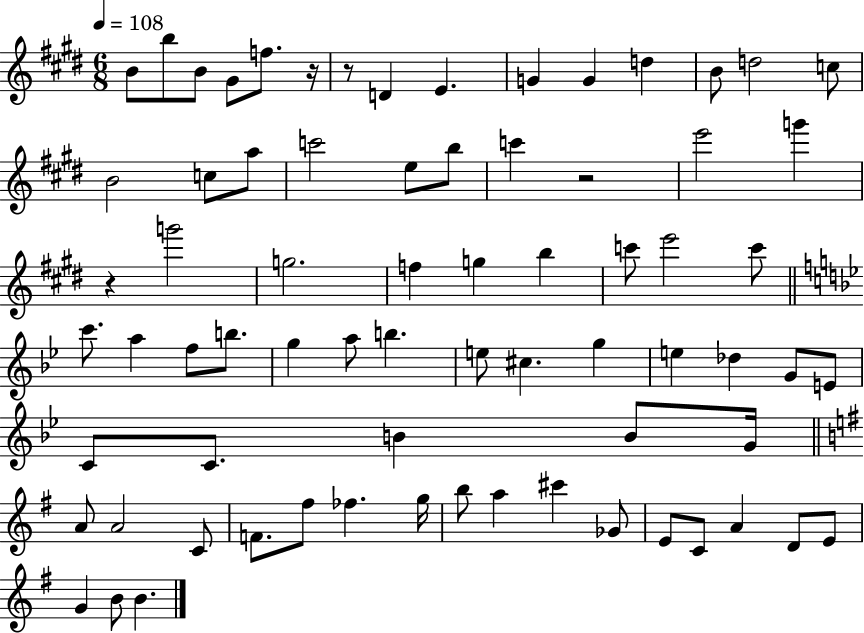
B4/e B5/e B4/e G#4/e F5/e. R/s R/e D4/q E4/q. G4/q G4/q D5/q B4/e D5/h C5/e B4/h C5/e A5/e C6/h E5/e B5/e C6/q R/h E6/h G6/q R/q G6/h G5/h. F5/q G5/q B5/q C6/e E6/h C6/e C6/e. A5/q F5/e B5/e. G5/q A5/e B5/q. E5/e C#5/q. G5/q E5/q Db5/q G4/e E4/e C4/e C4/e. B4/q B4/e G4/s A4/e A4/h C4/e F4/e. F#5/e Fb5/q. G5/s B5/e A5/q C#6/q Gb4/e E4/e C4/e A4/q D4/e E4/e G4/q B4/e B4/q.